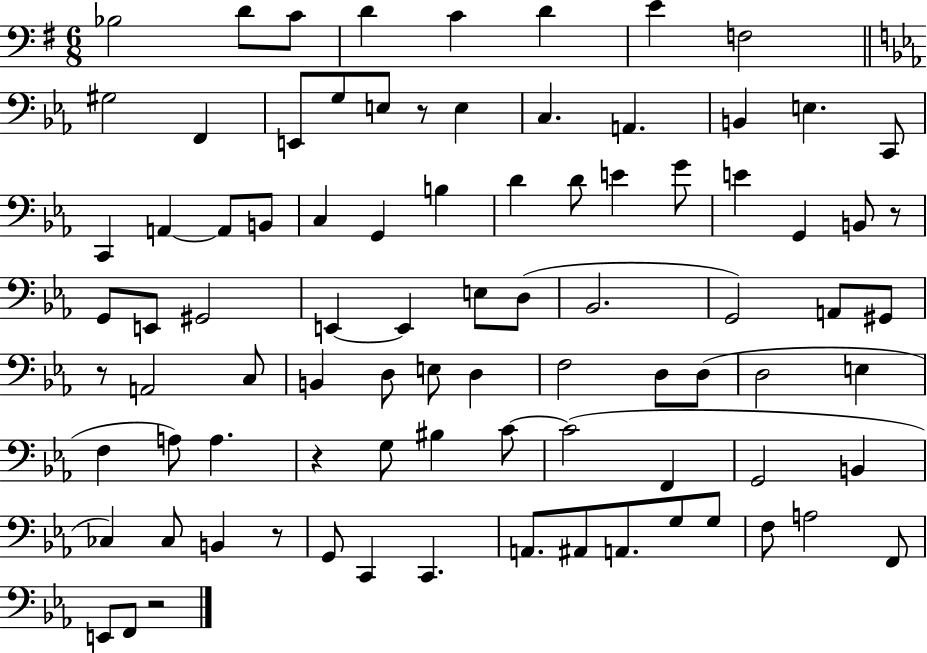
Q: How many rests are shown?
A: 6